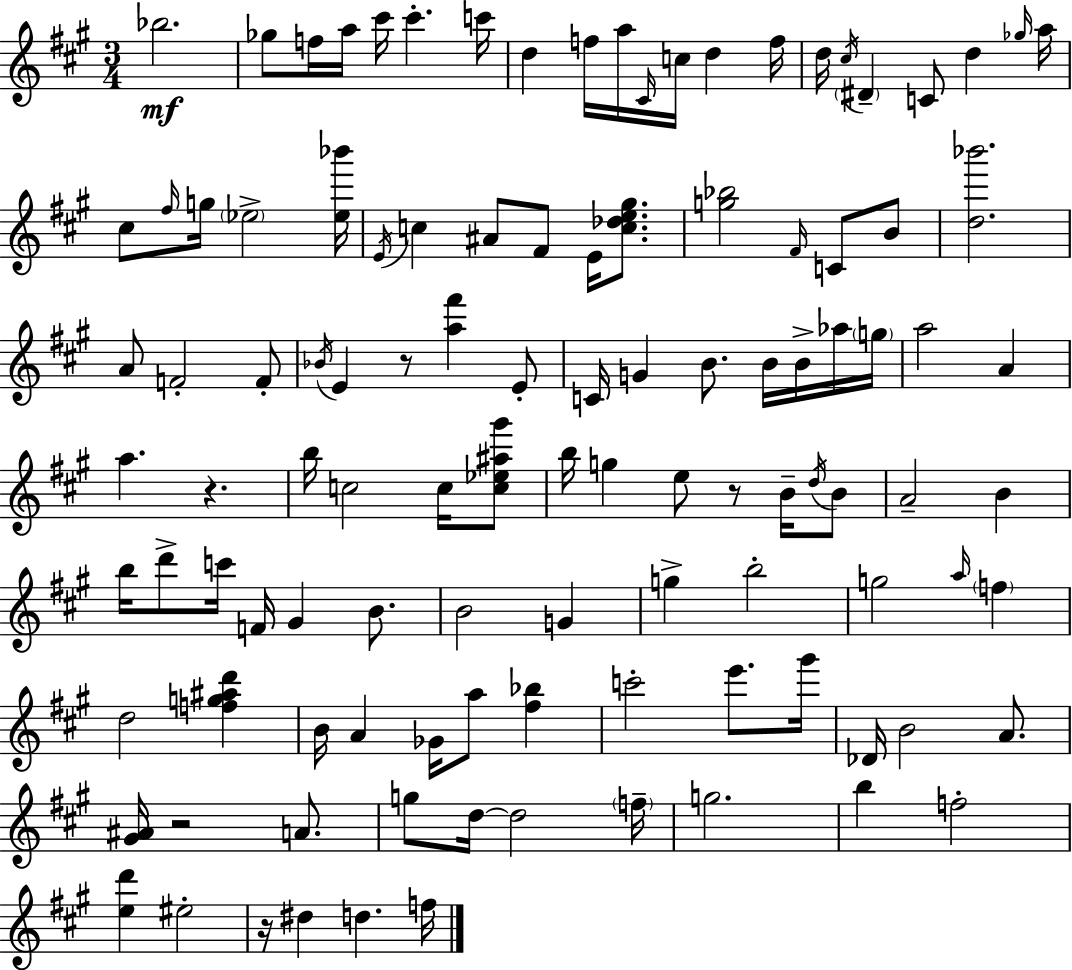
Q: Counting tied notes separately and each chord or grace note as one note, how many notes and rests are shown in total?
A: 111